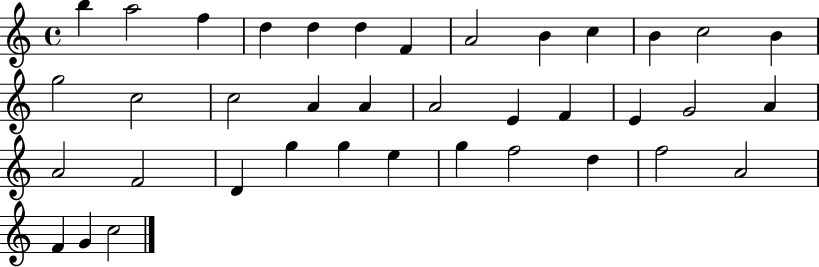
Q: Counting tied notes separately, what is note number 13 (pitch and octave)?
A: B4